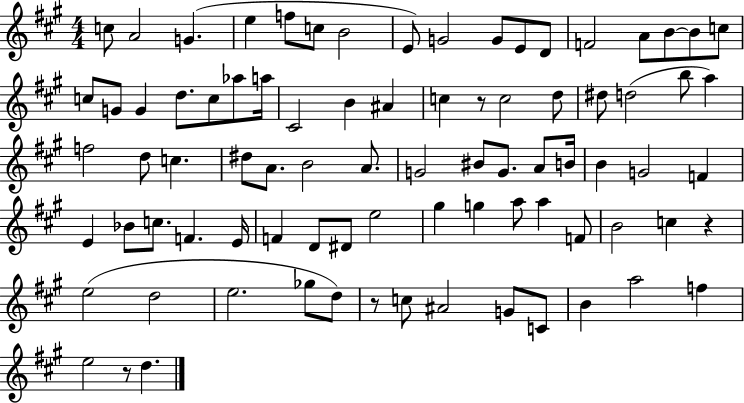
C5/e A4/h G4/q. E5/q F5/e C5/e B4/h E4/e G4/h G4/e E4/e D4/e F4/h A4/e B4/e B4/e C5/e C5/e G4/e G4/q D5/e. C5/e Ab5/e A5/s C#4/h B4/q A#4/q C5/q R/e C5/h D5/e D#5/e D5/h B5/e A5/q F5/h D5/e C5/q. D#5/e A4/e. B4/h A4/e. G4/h B#4/e G4/e. A4/e B4/s B4/q G4/h F4/q E4/q Bb4/e C5/e. F4/q. E4/s F4/q D4/e D#4/e E5/h G#5/q G5/q A5/e A5/q F4/e B4/h C5/q R/q E5/h D5/h E5/h. Gb5/e D5/e R/e C5/e A#4/h G4/e C4/e B4/q A5/h F5/q E5/h R/e D5/q.